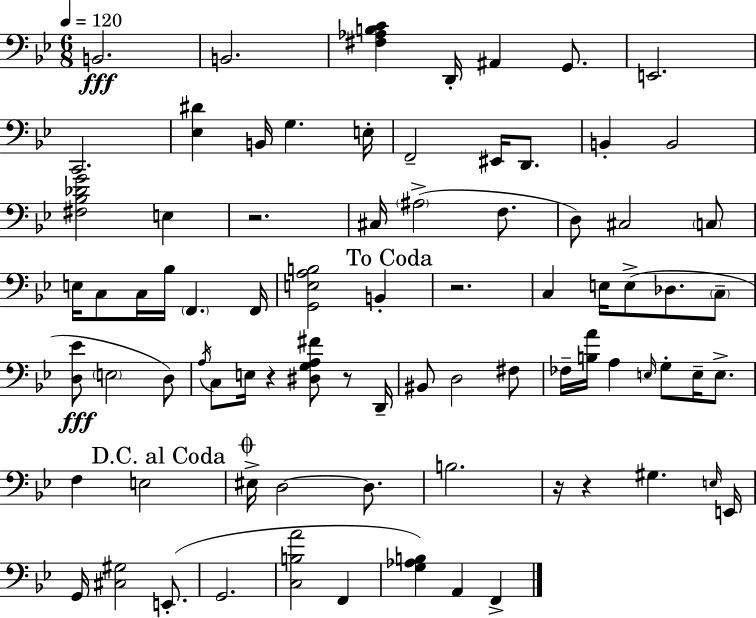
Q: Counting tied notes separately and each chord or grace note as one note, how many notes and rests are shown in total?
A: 80